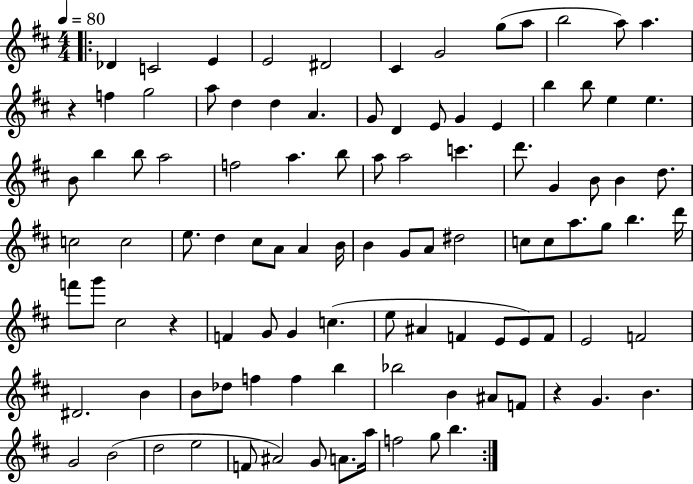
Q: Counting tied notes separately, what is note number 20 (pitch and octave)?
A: D4